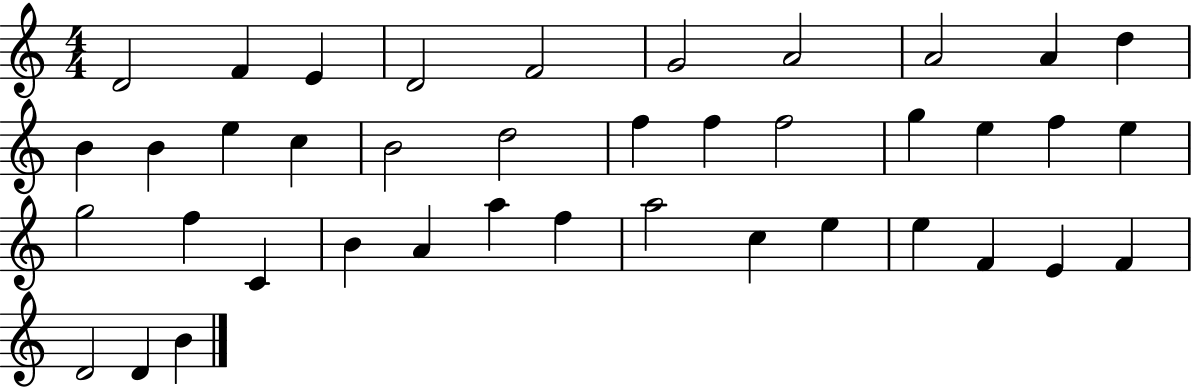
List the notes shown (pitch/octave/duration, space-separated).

D4/h F4/q E4/q D4/h F4/h G4/h A4/h A4/h A4/q D5/q B4/q B4/q E5/q C5/q B4/h D5/h F5/q F5/q F5/h G5/q E5/q F5/q E5/q G5/h F5/q C4/q B4/q A4/q A5/q F5/q A5/h C5/q E5/q E5/q F4/q E4/q F4/q D4/h D4/q B4/q